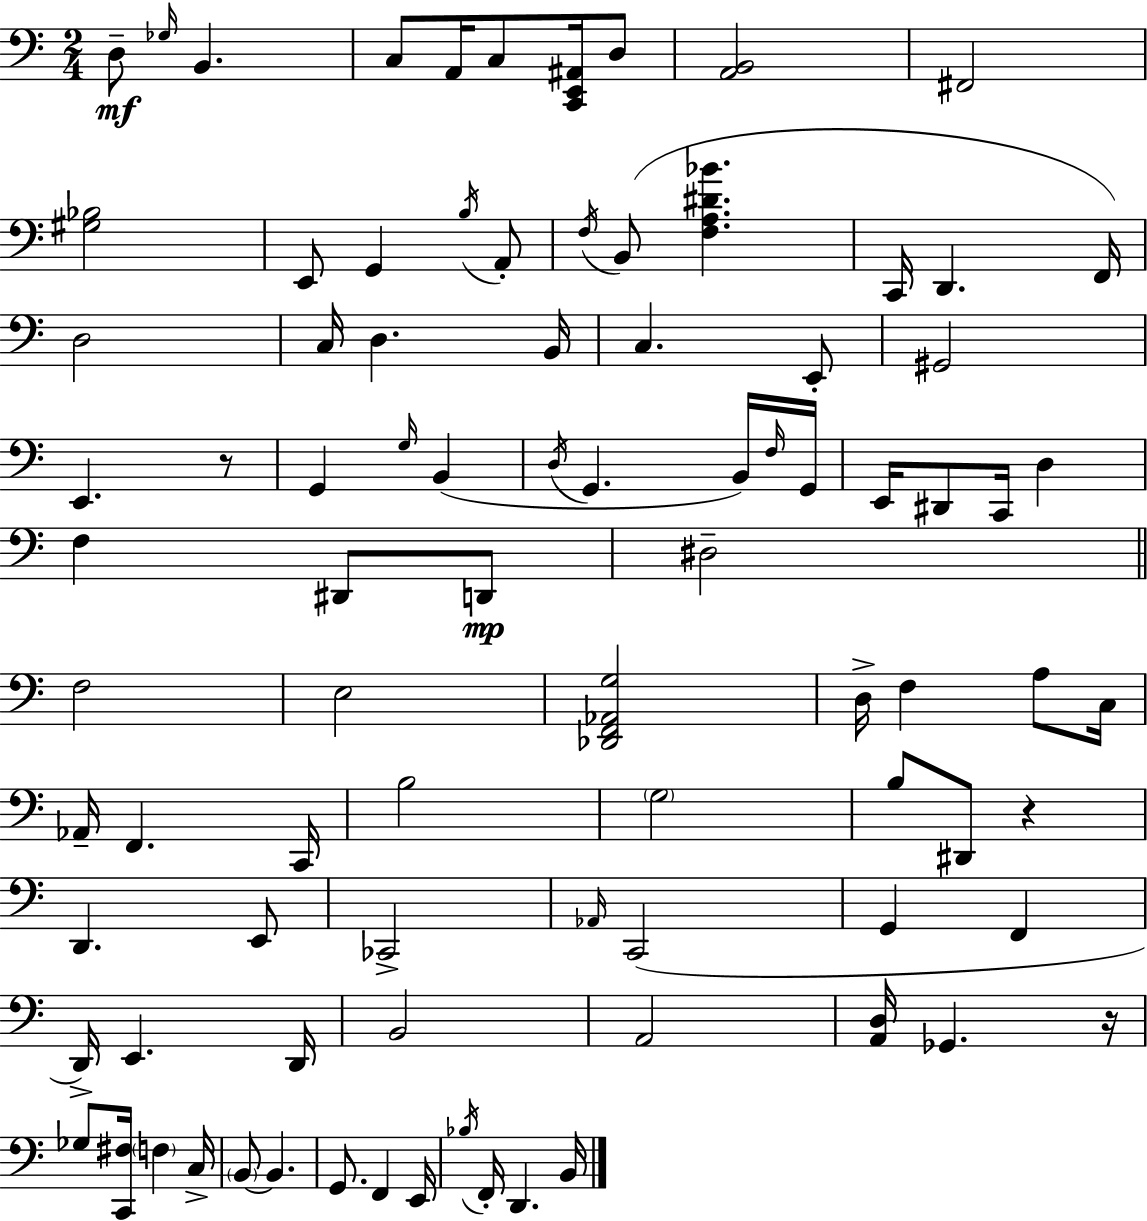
X:1
T:
M:2/4
L:1/8
K:C clef=bass
!mf!!tenuto!D, {_G,/2} B,,3 | C, A,,/2 C, [C,,E,,^A,,]/2 D, | [A,,B,,]4 | ^F,,4 |
[^G,_B,]4 | E,, G,,2 {/B,/2} .A,, | {/F,/2} (B,, [F,A,^D_B]3 | C,,/2 D,,3 F,,/2) |
D,4 | C,/2 D,3 B,,/2 | C,3 .E,, | ^G,,4 |
E,,3 z | G,,2 {G,/2} (B,,2 | {/D,/2} G,,3 B,,/2) {F,/2} G,,/2 | E,,/2 ^D,, C,,/2 =D,2 |
F,2 ^D,, !mp!=D,, | !tenuto!^D,4 ||
K:C clef=bass
F,4 | E,4 | [_D,,F,,_A,,G,]4 | !accent!D,/2 F,2 A, C,/2 |
!tenuto!_A,,/2 F,,3 C,,/2 | B,4 | G,4 | B, ^D,, z2 |
D,,3 E,, | !accent!_C,,4 | {_A,,/2} (C,,4 | G,,2 F,,2 |
!accent!D,,/2) E,,3 D,,/2 | B,,4 | A,,4 | [A,,D,]/2 _G,,3 z/2 |
_G, [C,,^F,]/2 =F,2 !accent!C,/2 | B,,- B,,3 | G,,3/2 F,,2 E,,/2 | {/_B,/2} .F,,/2 D,,3 =B,,/2 |]